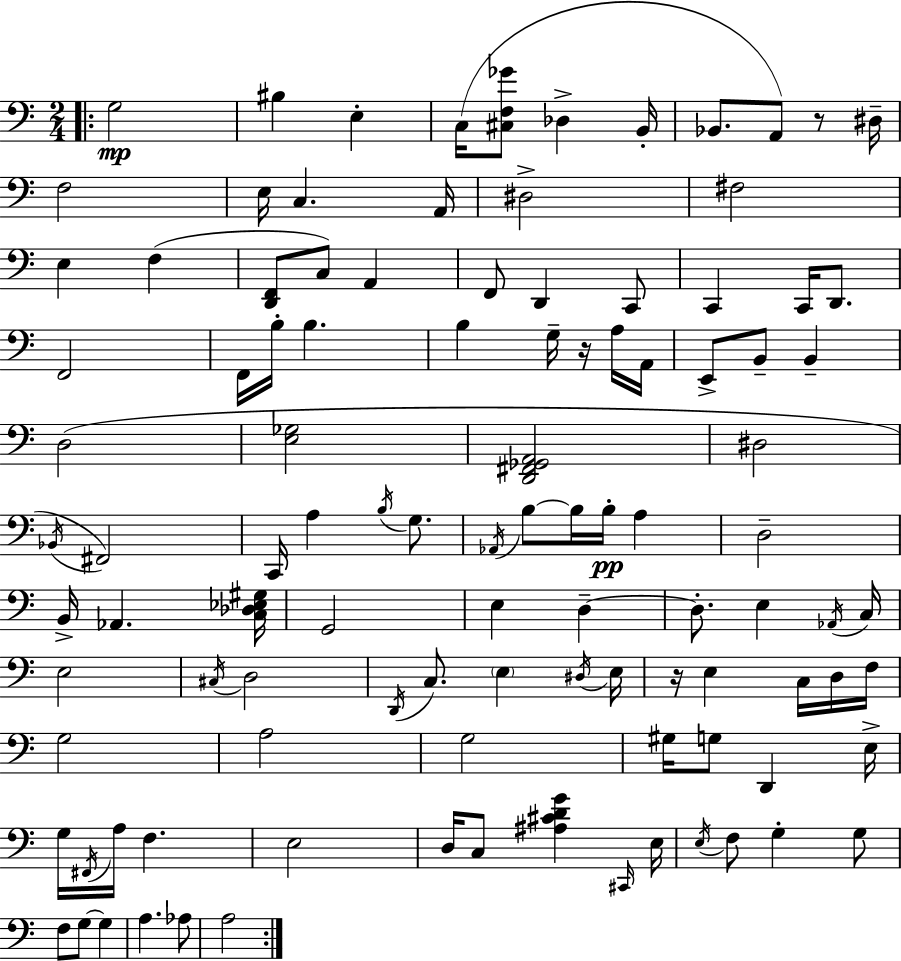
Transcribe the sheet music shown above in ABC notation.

X:1
T:
M:2/4
L:1/8
K:C clef=bass
|: !mp!G,4 | ^B,2 .E,2 | (C,/2 [^C,F,_G] !accent!_D,2 .B,,/2 | _B,,3/2 A,,) z !tenuto!^D,/2 |
F,4 | E,/2 C,3 A,,/2 | !accent!^D,4 | ^F,4 |
E,2 (F,2 | [D,,F,,] C,) A,,2 | F,, D,,2 C,, | C,,2 C,,/2 D,,3/2 |
F,,4 | F,,/2 .B,/2 B,3 | B,2 !tenuto!G,/2 z/2 A,/2 A,,/2 | !accent!E,, !tenuto!B,, !tenuto!B,,2 |
(D,4 | [E,_G,]4 | [D,,^F,,_G,,A,,]4 | ^D,4 |
{/_B,,/2} ^F,,4) | C,,/2 A,2 {/B,/2} G,3/2 | {/_A,,/2} B,- B,/2 !pp!.B,/2 =A,2 | !tenuto!D,4 |
!accent!B,,/2 _A,,3 [C,_D,_E,^G,]/2 | G,,4 | E,2 !tenuto!D,2- | .D,3/2 E,2 {/_A,,/2} C,/2 |
E,4 | {/^C,/2} D,4 | {/D,,/2} C,3/2 E,2 {/^D,/2} E,/2 | z/2 E,2 C,/2 D,/2 F,/2 |
G,4 | A,4 | G,4 | ^G,/2 =G, D,,2 !accent!E,/2 |
G,/2 {/^F,,/2} A,/2 =F,3 | E,4 | D,/2 C, [^A,^CDG]2 {^C,,/2} E,/2 | {/E,/2} F, .G,2 G, |
F, G,- G,2 | A,3 _A, | A,4 :|